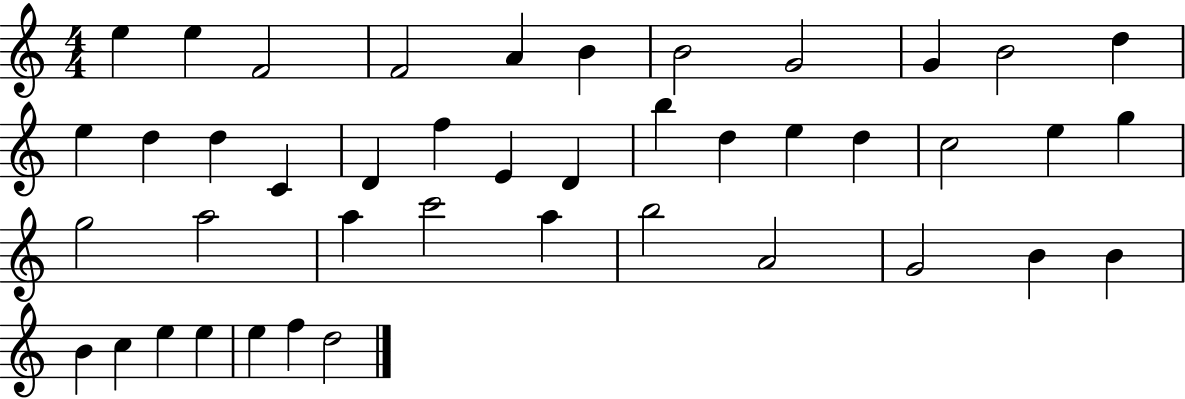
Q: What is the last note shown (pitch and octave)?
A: D5